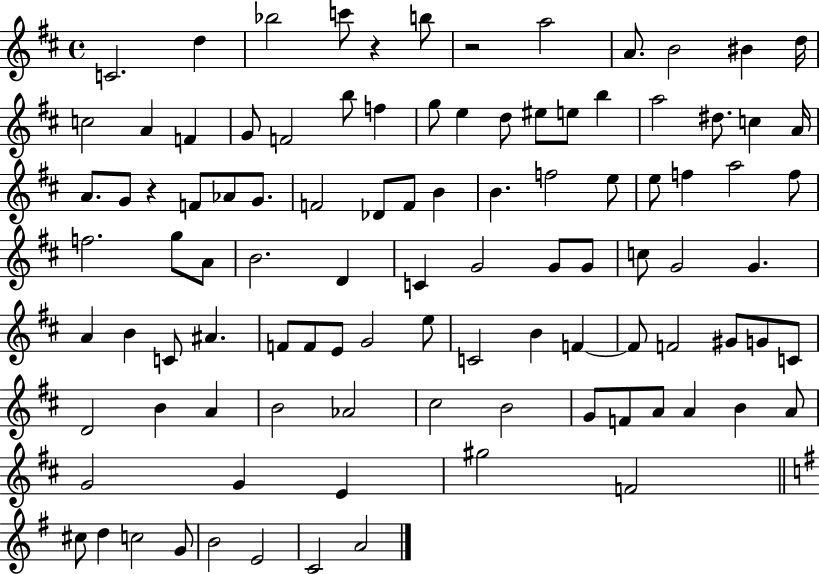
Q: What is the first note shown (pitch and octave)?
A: C4